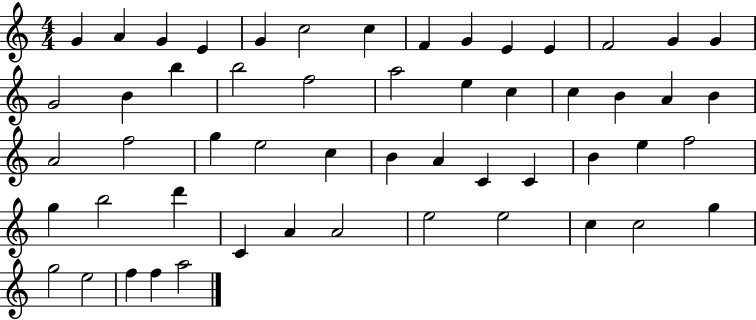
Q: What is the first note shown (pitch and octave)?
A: G4